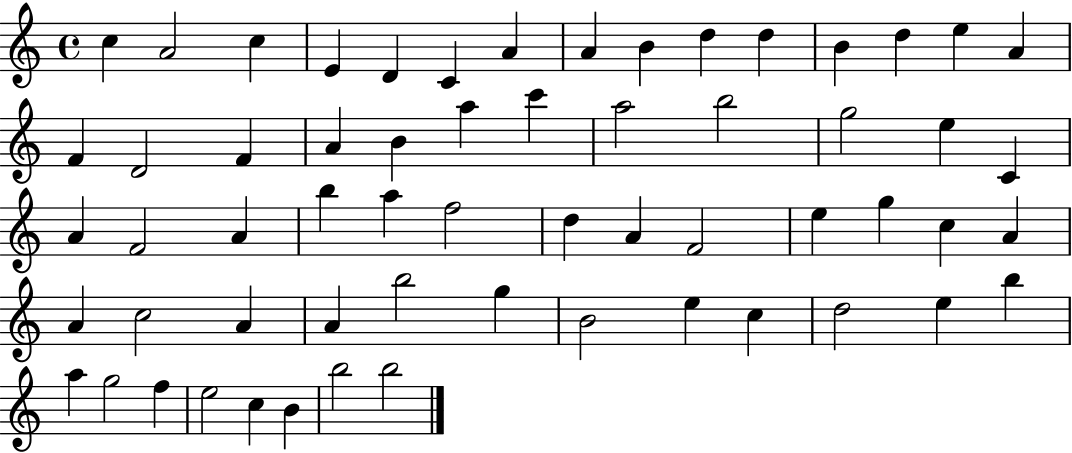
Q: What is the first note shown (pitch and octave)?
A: C5